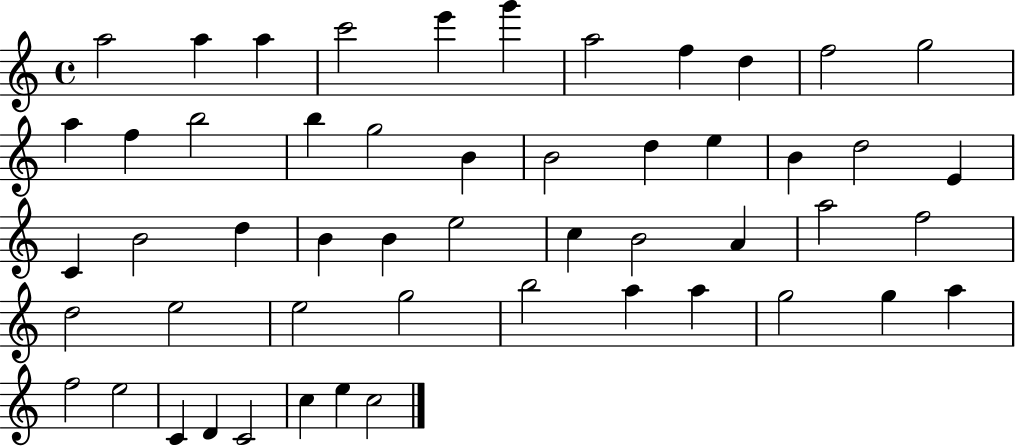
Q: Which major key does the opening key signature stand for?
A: C major